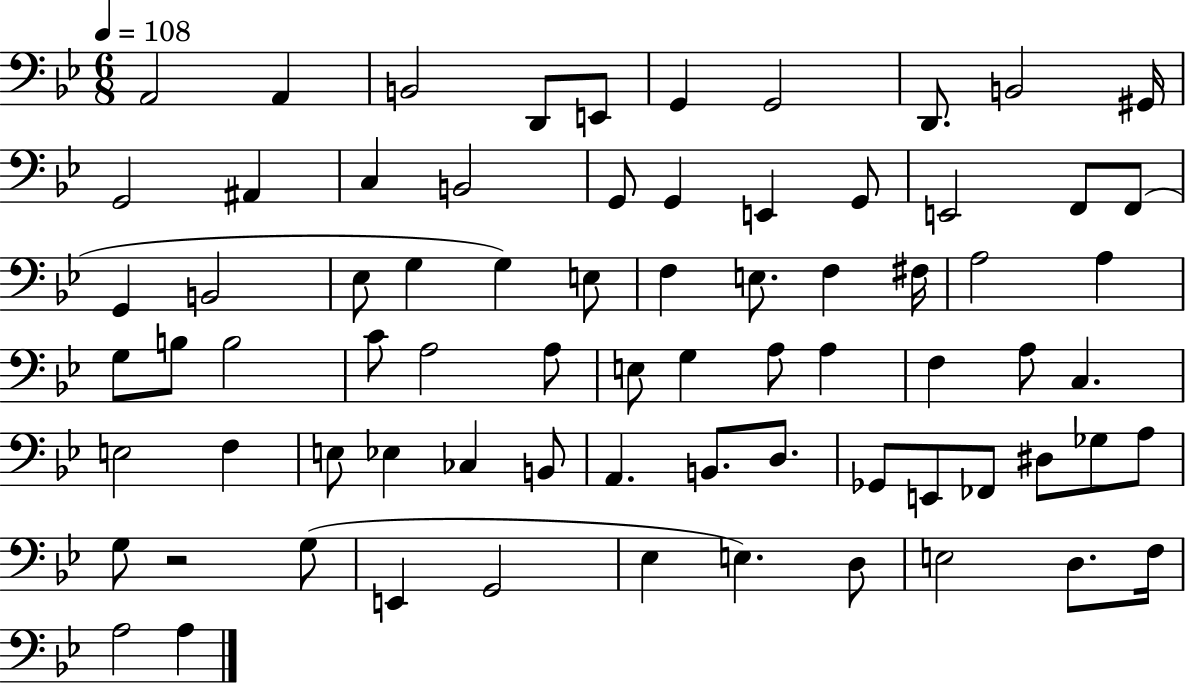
{
  \clef bass
  \numericTimeSignature
  \time 6/8
  \key bes \major
  \tempo 4 = 108
  a,2 a,4 | b,2 d,8 e,8 | g,4 g,2 | d,8. b,2 gis,16 | \break g,2 ais,4 | c4 b,2 | g,8 g,4 e,4 g,8 | e,2 f,8 f,8( | \break g,4 b,2 | ees8 g4 g4) e8 | f4 e8. f4 fis16 | a2 a4 | \break g8 b8 b2 | c'8 a2 a8 | e8 g4 a8 a4 | f4 a8 c4. | \break e2 f4 | e8 ees4 ces4 b,8 | a,4. b,8. d8. | ges,8 e,8 fes,8 dis8 ges8 a8 | \break g8 r2 g8( | e,4 g,2 | ees4 e4.) d8 | e2 d8. f16 | \break a2 a4 | \bar "|."
}